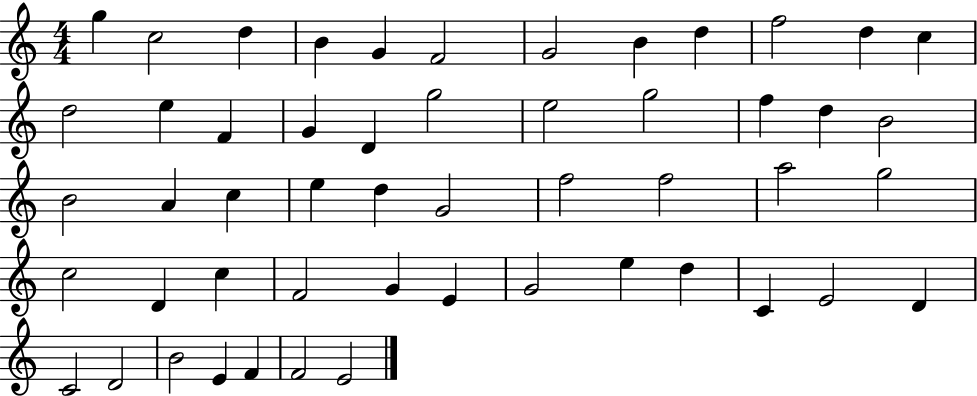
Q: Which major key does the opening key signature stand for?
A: C major